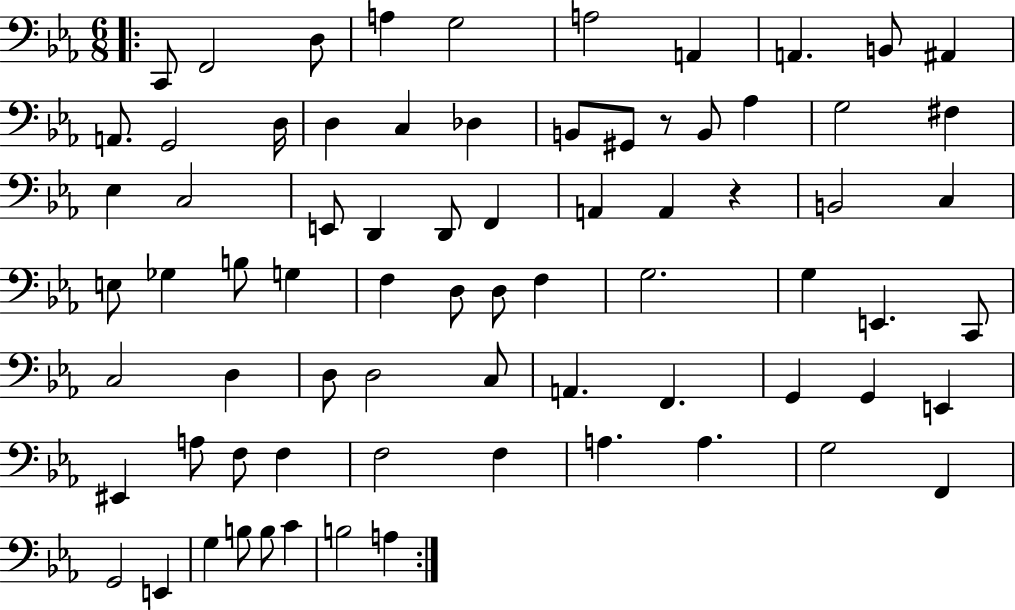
X:1
T:
M:6/8
L:1/8
K:Eb clef=bass
|: C,, F,,4 D, | =A,2 G,4 | =A,4 =A,,2 | =A,,3 =B,, ^A,,2 |
=A,,3/2 G,,4 D,/2 | D,2 C,2 _D,2 | =B,, ^G,, z =B,, A,2 | G,4 ^F,2 |
E,2 C,4 | =E,, D,,2 D,, F,,2 | =A,,2 =A,,2 z2 | =B,,4 C,2 |
=E, _G,2 =B, =G,2 | F,2 D, D, F,2 | G,6 | G,2 =E,,3 C,, |
C,4 D,2 | D, D,4 C, | =A,,3 F,,3 | G,,2 G,,2 =E,,2 |
^E,,2 =A, F, F,2 | F,4 F,2 | =A,3 =A,3 | G,4 F,,2 |
G,,4 =E,,2 | G,2 =B, =B, C2 | =B,4 =A,2 :|